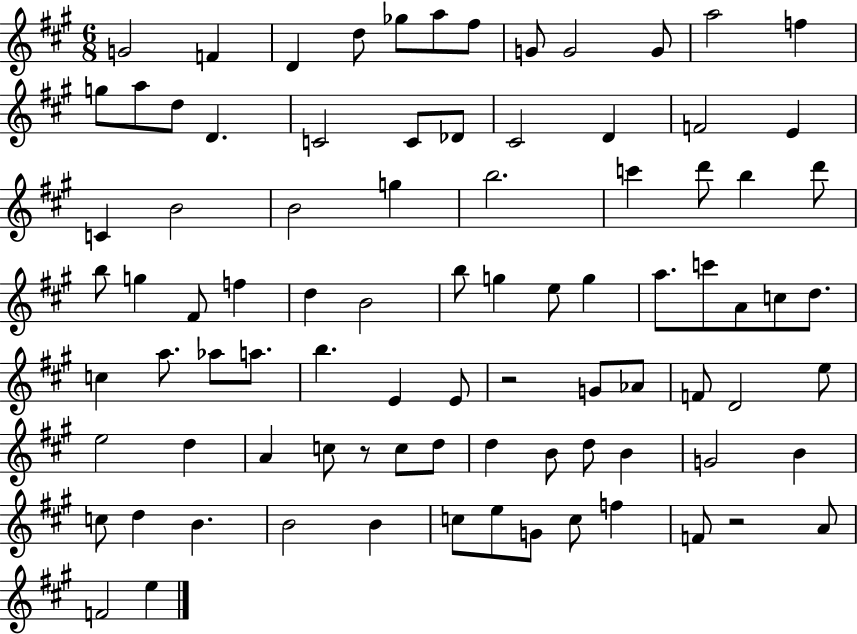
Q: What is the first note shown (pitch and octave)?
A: G4